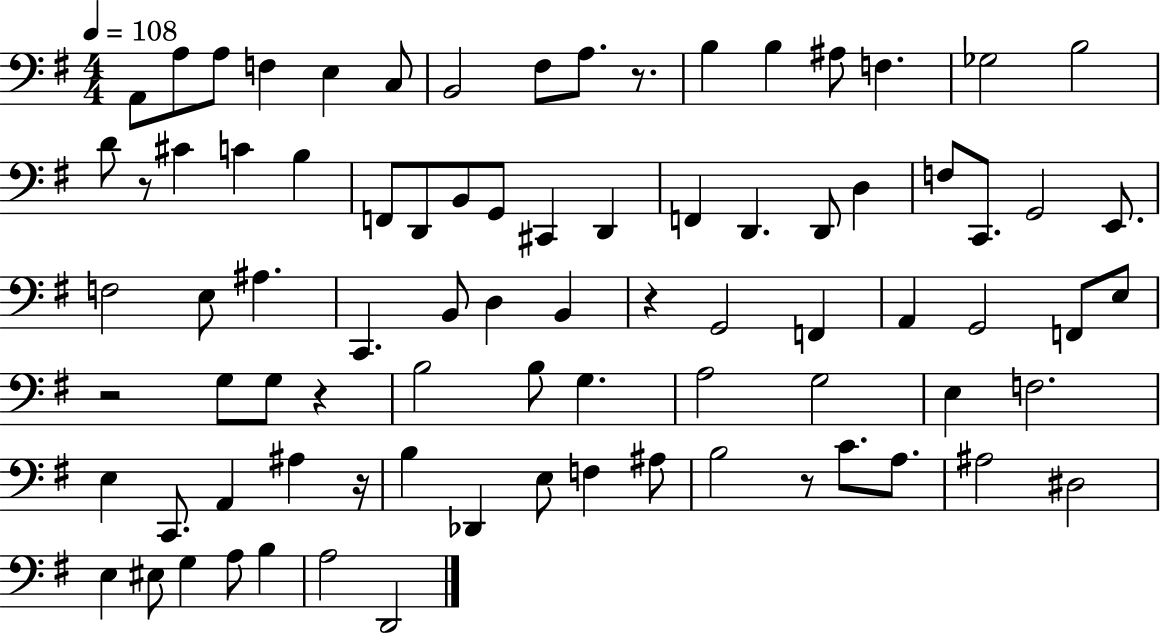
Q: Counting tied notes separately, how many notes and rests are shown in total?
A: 83